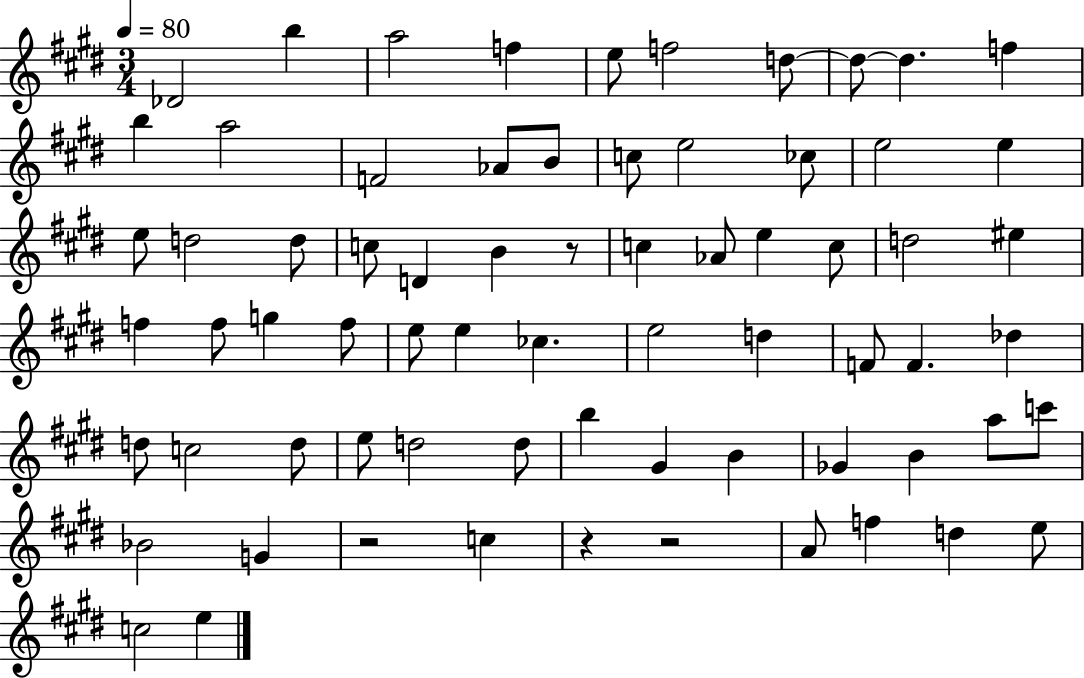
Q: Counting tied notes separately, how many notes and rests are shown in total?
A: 70